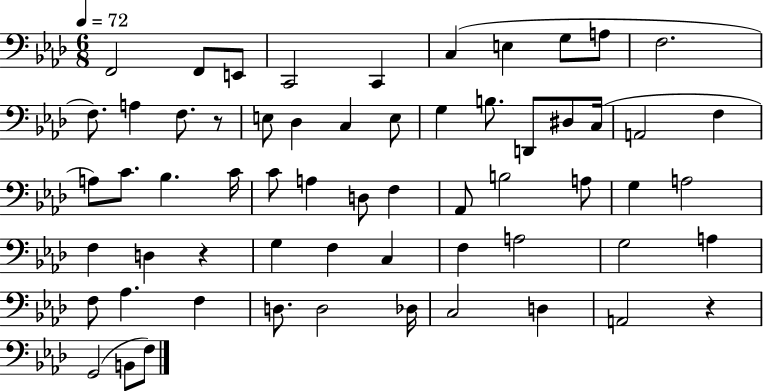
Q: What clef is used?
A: bass